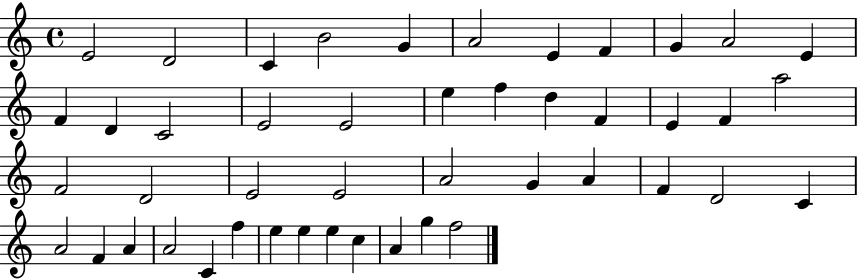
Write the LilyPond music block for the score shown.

{
  \clef treble
  \time 4/4
  \defaultTimeSignature
  \key c \major
  e'2 d'2 | c'4 b'2 g'4 | a'2 e'4 f'4 | g'4 a'2 e'4 | \break f'4 d'4 c'2 | e'2 e'2 | e''4 f''4 d''4 f'4 | e'4 f'4 a''2 | \break f'2 d'2 | e'2 e'2 | a'2 g'4 a'4 | f'4 d'2 c'4 | \break a'2 f'4 a'4 | a'2 c'4 f''4 | e''4 e''4 e''4 c''4 | a'4 g''4 f''2 | \break \bar "|."
}